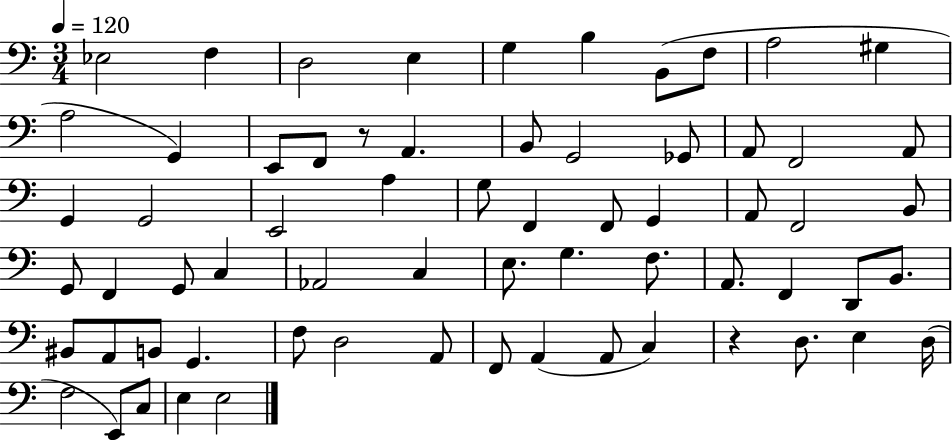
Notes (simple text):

Eb3/h F3/q D3/h E3/q G3/q B3/q B2/e F3/e A3/h G#3/q A3/h G2/q E2/e F2/e R/e A2/q. B2/e G2/h Gb2/e A2/e F2/h A2/e G2/q G2/h E2/h A3/q G3/e F2/q F2/e G2/q A2/e F2/h B2/e G2/e F2/q G2/e C3/q Ab2/h C3/q E3/e. G3/q. F3/e. A2/e. F2/q D2/e B2/e. B#2/e A2/e B2/e G2/q. F3/e D3/h A2/e F2/e A2/q A2/e C3/q R/q D3/e. E3/q D3/s F3/h E2/e C3/e E3/q E3/h